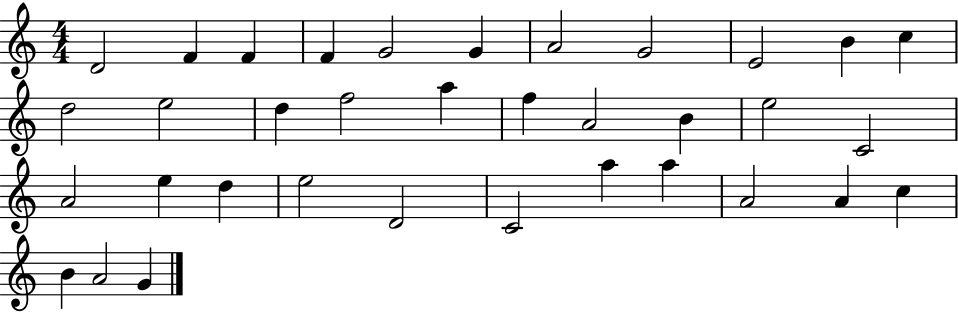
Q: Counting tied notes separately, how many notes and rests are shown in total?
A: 35